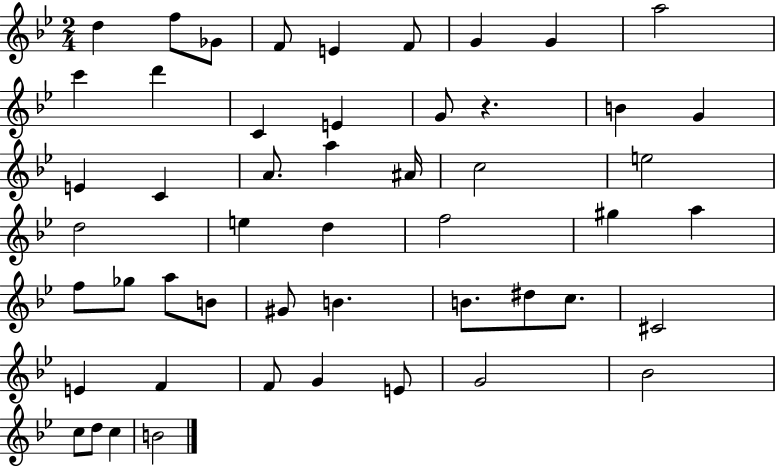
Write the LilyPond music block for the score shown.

{
  \clef treble
  \numericTimeSignature
  \time 2/4
  \key bes \major
  d''4 f''8 ges'8 | f'8 e'4 f'8 | g'4 g'4 | a''2 | \break c'''4 d'''4 | c'4 e'4 | g'8 r4. | b'4 g'4 | \break e'4 c'4 | a'8. a''4 ais'16 | c''2 | e''2 | \break d''2 | e''4 d''4 | f''2 | gis''4 a''4 | \break f''8 ges''8 a''8 b'8 | gis'8 b'4. | b'8. dis''8 c''8. | cis'2 | \break e'4 f'4 | f'8 g'4 e'8 | g'2 | bes'2 | \break c''8 d''8 c''4 | b'2 | \bar "|."
}